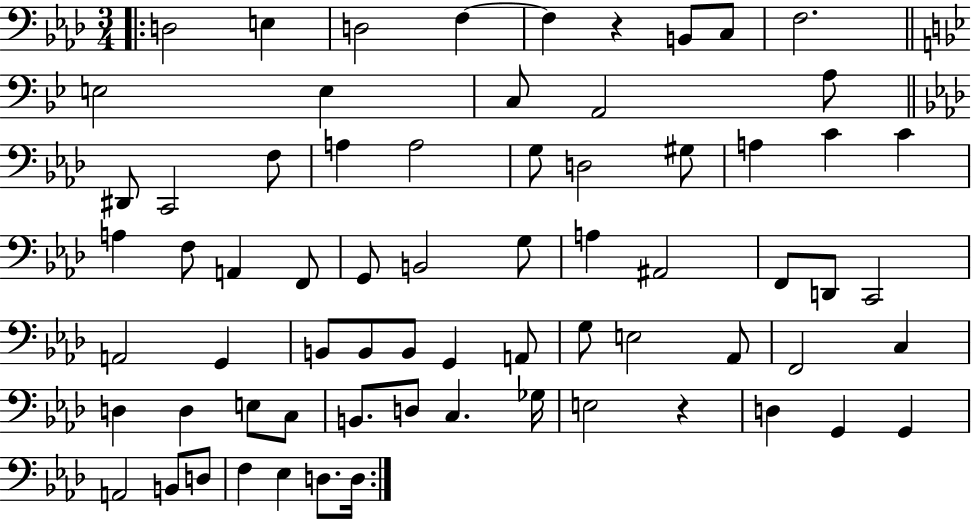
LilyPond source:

{
  \clef bass
  \numericTimeSignature
  \time 3/4
  \key aes \major
  \repeat volta 2 { \bar ".|:" d2 e4 | d2 f4~ | f4 r4 b,8 c8 | f2. | \break \bar "||" \break \key bes \major e2 e4 | c8 a,2 a8 | \bar "||" \break \key aes \major dis,8 c,2 f8 | a4 a2 | g8 d2 gis8 | a4 c'4 c'4 | \break a4 f8 a,4 f,8 | g,8 b,2 g8 | a4 ais,2 | f,8 d,8 c,2 | \break a,2 g,4 | b,8 b,8 b,8 g,4 a,8 | g8 e2 aes,8 | f,2 c4 | \break d4 d4 e8 c8 | b,8. d8 c4. ges16 | e2 r4 | d4 g,4 g,4 | \break a,2 b,8 d8 | f4 ees4 d8. d16 | }
}